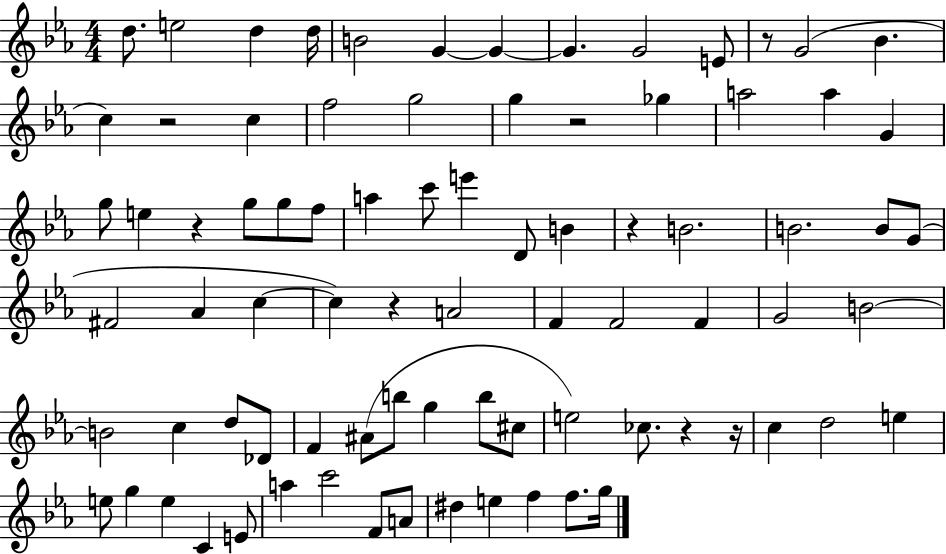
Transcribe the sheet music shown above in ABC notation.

X:1
T:
M:4/4
L:1/8
K:Eb
d3/2 =e4 d2 d/2 | =B4 G2- G2- | G3 G4 =E | z (G4 B3 |
c2) z4 c2 | f4 g4 | g2 z4 _g2 | =a4 =a2 G2 |
g =e2 z2 g g f | =a2 c' =e'2 D =B2 | z2 =B6 | =B6 =B (G |
^F4 A2 c2- | c2) z2 =A4 | F2 F4 F2 | G4 =B4- |
=B4 c2 d _D | F2 (^A =b g2 =b ^c | =e4) _c3/2 z2 z/2 | c2 d4 =e2 |
=e g2 =e2 C2 =E | =a2 c'4 F =A | ^d2 =e2 f2 f3/2 g/2 |]